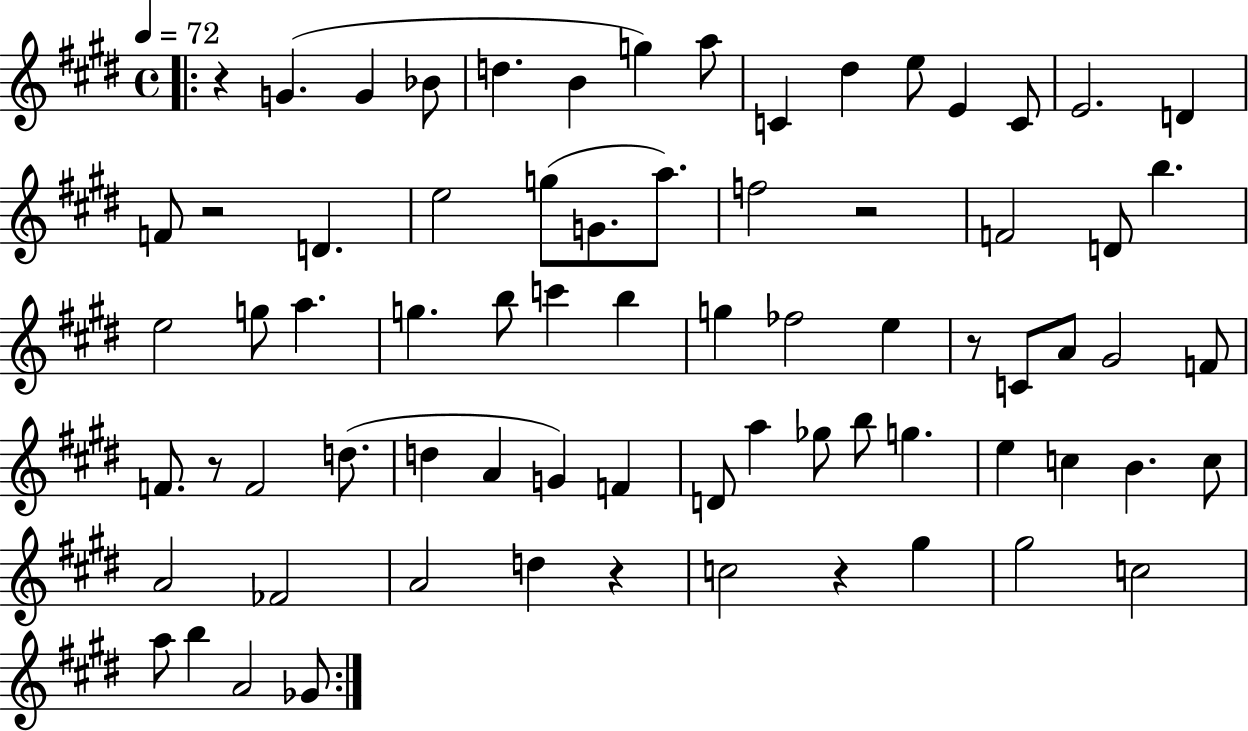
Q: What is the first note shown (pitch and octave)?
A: G4